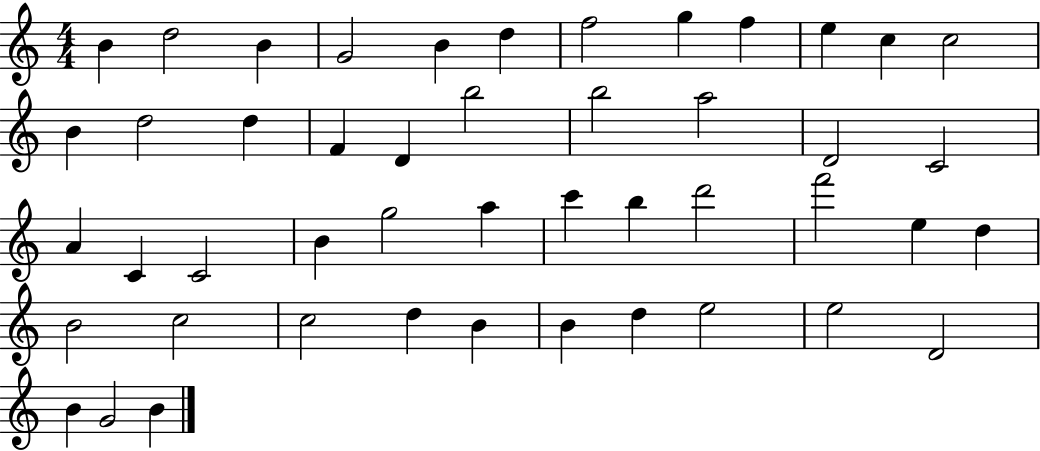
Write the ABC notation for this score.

X:1
T:
M:4/4
L:1/8
K:C
B2 d4 B2 | G4 B2 d2 | f4 g2 f2 | e2 c2 c4 |
B2 d4 d2 | F2 D2 b4 | b4 a4 | D4 C4 |
A2 C2 C4 | B2 g4 a2 | c'2 b2 d'4 | f'4 e2 d2 |
B4 c4 | c4 d2 B2 | B2 d2 e4 | e4 D4 |
B2 G4 B2 |]